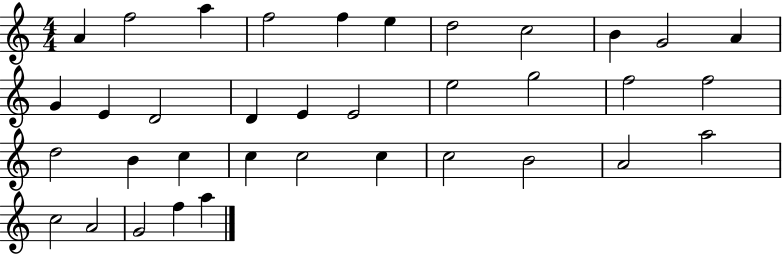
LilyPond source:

{
  \clef treble
  \numericTimeSignature
  \time 4/4
  \key c \major
  a'4 f''2 a''4 | f''2 f''4 e''4 | d''2 c''2 | b'4 g'2 a'4 | \break g'4 e'4 d'2 | d'4 e'4 e'2 | e''2 g''2 | f''2 f''2 | \break d''2 b'4 c''4 | c''4 c''2 c''4 | c''2 b'2 | a'2 a''2 | \break c''2 a'2 | g'2 f''4 a''4 | \bar "|."
}